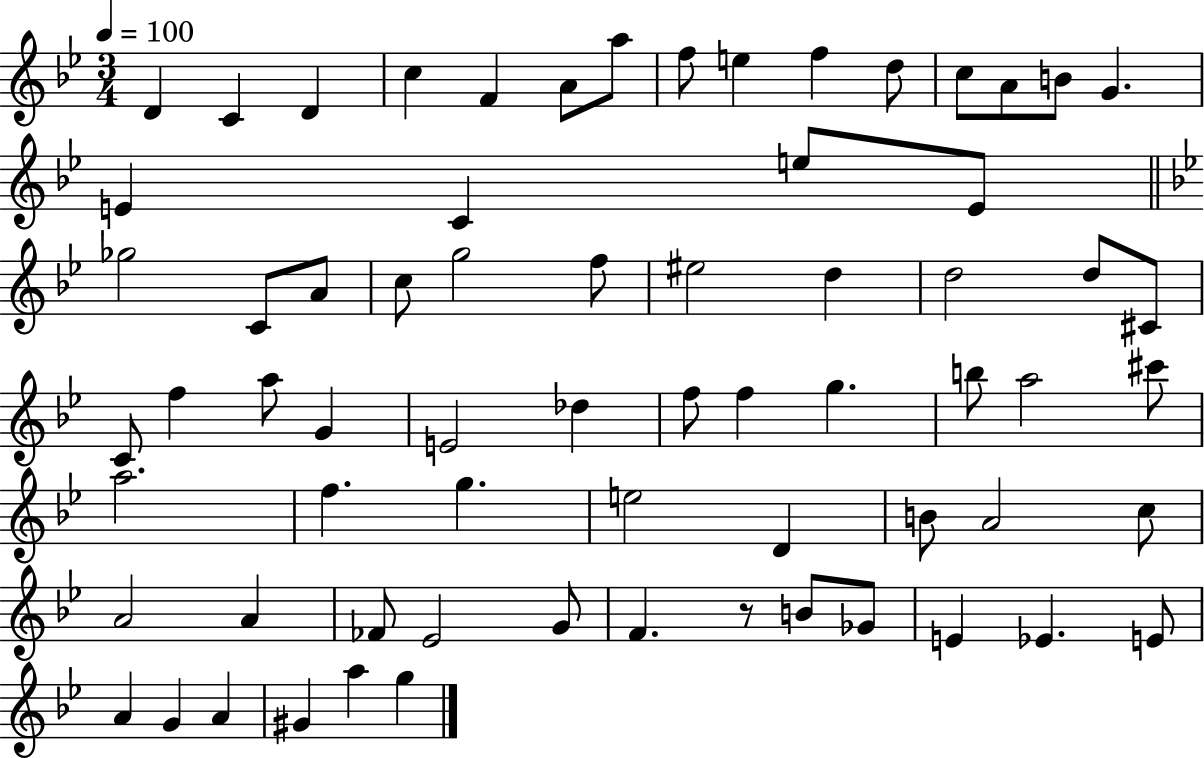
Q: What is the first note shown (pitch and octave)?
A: D4